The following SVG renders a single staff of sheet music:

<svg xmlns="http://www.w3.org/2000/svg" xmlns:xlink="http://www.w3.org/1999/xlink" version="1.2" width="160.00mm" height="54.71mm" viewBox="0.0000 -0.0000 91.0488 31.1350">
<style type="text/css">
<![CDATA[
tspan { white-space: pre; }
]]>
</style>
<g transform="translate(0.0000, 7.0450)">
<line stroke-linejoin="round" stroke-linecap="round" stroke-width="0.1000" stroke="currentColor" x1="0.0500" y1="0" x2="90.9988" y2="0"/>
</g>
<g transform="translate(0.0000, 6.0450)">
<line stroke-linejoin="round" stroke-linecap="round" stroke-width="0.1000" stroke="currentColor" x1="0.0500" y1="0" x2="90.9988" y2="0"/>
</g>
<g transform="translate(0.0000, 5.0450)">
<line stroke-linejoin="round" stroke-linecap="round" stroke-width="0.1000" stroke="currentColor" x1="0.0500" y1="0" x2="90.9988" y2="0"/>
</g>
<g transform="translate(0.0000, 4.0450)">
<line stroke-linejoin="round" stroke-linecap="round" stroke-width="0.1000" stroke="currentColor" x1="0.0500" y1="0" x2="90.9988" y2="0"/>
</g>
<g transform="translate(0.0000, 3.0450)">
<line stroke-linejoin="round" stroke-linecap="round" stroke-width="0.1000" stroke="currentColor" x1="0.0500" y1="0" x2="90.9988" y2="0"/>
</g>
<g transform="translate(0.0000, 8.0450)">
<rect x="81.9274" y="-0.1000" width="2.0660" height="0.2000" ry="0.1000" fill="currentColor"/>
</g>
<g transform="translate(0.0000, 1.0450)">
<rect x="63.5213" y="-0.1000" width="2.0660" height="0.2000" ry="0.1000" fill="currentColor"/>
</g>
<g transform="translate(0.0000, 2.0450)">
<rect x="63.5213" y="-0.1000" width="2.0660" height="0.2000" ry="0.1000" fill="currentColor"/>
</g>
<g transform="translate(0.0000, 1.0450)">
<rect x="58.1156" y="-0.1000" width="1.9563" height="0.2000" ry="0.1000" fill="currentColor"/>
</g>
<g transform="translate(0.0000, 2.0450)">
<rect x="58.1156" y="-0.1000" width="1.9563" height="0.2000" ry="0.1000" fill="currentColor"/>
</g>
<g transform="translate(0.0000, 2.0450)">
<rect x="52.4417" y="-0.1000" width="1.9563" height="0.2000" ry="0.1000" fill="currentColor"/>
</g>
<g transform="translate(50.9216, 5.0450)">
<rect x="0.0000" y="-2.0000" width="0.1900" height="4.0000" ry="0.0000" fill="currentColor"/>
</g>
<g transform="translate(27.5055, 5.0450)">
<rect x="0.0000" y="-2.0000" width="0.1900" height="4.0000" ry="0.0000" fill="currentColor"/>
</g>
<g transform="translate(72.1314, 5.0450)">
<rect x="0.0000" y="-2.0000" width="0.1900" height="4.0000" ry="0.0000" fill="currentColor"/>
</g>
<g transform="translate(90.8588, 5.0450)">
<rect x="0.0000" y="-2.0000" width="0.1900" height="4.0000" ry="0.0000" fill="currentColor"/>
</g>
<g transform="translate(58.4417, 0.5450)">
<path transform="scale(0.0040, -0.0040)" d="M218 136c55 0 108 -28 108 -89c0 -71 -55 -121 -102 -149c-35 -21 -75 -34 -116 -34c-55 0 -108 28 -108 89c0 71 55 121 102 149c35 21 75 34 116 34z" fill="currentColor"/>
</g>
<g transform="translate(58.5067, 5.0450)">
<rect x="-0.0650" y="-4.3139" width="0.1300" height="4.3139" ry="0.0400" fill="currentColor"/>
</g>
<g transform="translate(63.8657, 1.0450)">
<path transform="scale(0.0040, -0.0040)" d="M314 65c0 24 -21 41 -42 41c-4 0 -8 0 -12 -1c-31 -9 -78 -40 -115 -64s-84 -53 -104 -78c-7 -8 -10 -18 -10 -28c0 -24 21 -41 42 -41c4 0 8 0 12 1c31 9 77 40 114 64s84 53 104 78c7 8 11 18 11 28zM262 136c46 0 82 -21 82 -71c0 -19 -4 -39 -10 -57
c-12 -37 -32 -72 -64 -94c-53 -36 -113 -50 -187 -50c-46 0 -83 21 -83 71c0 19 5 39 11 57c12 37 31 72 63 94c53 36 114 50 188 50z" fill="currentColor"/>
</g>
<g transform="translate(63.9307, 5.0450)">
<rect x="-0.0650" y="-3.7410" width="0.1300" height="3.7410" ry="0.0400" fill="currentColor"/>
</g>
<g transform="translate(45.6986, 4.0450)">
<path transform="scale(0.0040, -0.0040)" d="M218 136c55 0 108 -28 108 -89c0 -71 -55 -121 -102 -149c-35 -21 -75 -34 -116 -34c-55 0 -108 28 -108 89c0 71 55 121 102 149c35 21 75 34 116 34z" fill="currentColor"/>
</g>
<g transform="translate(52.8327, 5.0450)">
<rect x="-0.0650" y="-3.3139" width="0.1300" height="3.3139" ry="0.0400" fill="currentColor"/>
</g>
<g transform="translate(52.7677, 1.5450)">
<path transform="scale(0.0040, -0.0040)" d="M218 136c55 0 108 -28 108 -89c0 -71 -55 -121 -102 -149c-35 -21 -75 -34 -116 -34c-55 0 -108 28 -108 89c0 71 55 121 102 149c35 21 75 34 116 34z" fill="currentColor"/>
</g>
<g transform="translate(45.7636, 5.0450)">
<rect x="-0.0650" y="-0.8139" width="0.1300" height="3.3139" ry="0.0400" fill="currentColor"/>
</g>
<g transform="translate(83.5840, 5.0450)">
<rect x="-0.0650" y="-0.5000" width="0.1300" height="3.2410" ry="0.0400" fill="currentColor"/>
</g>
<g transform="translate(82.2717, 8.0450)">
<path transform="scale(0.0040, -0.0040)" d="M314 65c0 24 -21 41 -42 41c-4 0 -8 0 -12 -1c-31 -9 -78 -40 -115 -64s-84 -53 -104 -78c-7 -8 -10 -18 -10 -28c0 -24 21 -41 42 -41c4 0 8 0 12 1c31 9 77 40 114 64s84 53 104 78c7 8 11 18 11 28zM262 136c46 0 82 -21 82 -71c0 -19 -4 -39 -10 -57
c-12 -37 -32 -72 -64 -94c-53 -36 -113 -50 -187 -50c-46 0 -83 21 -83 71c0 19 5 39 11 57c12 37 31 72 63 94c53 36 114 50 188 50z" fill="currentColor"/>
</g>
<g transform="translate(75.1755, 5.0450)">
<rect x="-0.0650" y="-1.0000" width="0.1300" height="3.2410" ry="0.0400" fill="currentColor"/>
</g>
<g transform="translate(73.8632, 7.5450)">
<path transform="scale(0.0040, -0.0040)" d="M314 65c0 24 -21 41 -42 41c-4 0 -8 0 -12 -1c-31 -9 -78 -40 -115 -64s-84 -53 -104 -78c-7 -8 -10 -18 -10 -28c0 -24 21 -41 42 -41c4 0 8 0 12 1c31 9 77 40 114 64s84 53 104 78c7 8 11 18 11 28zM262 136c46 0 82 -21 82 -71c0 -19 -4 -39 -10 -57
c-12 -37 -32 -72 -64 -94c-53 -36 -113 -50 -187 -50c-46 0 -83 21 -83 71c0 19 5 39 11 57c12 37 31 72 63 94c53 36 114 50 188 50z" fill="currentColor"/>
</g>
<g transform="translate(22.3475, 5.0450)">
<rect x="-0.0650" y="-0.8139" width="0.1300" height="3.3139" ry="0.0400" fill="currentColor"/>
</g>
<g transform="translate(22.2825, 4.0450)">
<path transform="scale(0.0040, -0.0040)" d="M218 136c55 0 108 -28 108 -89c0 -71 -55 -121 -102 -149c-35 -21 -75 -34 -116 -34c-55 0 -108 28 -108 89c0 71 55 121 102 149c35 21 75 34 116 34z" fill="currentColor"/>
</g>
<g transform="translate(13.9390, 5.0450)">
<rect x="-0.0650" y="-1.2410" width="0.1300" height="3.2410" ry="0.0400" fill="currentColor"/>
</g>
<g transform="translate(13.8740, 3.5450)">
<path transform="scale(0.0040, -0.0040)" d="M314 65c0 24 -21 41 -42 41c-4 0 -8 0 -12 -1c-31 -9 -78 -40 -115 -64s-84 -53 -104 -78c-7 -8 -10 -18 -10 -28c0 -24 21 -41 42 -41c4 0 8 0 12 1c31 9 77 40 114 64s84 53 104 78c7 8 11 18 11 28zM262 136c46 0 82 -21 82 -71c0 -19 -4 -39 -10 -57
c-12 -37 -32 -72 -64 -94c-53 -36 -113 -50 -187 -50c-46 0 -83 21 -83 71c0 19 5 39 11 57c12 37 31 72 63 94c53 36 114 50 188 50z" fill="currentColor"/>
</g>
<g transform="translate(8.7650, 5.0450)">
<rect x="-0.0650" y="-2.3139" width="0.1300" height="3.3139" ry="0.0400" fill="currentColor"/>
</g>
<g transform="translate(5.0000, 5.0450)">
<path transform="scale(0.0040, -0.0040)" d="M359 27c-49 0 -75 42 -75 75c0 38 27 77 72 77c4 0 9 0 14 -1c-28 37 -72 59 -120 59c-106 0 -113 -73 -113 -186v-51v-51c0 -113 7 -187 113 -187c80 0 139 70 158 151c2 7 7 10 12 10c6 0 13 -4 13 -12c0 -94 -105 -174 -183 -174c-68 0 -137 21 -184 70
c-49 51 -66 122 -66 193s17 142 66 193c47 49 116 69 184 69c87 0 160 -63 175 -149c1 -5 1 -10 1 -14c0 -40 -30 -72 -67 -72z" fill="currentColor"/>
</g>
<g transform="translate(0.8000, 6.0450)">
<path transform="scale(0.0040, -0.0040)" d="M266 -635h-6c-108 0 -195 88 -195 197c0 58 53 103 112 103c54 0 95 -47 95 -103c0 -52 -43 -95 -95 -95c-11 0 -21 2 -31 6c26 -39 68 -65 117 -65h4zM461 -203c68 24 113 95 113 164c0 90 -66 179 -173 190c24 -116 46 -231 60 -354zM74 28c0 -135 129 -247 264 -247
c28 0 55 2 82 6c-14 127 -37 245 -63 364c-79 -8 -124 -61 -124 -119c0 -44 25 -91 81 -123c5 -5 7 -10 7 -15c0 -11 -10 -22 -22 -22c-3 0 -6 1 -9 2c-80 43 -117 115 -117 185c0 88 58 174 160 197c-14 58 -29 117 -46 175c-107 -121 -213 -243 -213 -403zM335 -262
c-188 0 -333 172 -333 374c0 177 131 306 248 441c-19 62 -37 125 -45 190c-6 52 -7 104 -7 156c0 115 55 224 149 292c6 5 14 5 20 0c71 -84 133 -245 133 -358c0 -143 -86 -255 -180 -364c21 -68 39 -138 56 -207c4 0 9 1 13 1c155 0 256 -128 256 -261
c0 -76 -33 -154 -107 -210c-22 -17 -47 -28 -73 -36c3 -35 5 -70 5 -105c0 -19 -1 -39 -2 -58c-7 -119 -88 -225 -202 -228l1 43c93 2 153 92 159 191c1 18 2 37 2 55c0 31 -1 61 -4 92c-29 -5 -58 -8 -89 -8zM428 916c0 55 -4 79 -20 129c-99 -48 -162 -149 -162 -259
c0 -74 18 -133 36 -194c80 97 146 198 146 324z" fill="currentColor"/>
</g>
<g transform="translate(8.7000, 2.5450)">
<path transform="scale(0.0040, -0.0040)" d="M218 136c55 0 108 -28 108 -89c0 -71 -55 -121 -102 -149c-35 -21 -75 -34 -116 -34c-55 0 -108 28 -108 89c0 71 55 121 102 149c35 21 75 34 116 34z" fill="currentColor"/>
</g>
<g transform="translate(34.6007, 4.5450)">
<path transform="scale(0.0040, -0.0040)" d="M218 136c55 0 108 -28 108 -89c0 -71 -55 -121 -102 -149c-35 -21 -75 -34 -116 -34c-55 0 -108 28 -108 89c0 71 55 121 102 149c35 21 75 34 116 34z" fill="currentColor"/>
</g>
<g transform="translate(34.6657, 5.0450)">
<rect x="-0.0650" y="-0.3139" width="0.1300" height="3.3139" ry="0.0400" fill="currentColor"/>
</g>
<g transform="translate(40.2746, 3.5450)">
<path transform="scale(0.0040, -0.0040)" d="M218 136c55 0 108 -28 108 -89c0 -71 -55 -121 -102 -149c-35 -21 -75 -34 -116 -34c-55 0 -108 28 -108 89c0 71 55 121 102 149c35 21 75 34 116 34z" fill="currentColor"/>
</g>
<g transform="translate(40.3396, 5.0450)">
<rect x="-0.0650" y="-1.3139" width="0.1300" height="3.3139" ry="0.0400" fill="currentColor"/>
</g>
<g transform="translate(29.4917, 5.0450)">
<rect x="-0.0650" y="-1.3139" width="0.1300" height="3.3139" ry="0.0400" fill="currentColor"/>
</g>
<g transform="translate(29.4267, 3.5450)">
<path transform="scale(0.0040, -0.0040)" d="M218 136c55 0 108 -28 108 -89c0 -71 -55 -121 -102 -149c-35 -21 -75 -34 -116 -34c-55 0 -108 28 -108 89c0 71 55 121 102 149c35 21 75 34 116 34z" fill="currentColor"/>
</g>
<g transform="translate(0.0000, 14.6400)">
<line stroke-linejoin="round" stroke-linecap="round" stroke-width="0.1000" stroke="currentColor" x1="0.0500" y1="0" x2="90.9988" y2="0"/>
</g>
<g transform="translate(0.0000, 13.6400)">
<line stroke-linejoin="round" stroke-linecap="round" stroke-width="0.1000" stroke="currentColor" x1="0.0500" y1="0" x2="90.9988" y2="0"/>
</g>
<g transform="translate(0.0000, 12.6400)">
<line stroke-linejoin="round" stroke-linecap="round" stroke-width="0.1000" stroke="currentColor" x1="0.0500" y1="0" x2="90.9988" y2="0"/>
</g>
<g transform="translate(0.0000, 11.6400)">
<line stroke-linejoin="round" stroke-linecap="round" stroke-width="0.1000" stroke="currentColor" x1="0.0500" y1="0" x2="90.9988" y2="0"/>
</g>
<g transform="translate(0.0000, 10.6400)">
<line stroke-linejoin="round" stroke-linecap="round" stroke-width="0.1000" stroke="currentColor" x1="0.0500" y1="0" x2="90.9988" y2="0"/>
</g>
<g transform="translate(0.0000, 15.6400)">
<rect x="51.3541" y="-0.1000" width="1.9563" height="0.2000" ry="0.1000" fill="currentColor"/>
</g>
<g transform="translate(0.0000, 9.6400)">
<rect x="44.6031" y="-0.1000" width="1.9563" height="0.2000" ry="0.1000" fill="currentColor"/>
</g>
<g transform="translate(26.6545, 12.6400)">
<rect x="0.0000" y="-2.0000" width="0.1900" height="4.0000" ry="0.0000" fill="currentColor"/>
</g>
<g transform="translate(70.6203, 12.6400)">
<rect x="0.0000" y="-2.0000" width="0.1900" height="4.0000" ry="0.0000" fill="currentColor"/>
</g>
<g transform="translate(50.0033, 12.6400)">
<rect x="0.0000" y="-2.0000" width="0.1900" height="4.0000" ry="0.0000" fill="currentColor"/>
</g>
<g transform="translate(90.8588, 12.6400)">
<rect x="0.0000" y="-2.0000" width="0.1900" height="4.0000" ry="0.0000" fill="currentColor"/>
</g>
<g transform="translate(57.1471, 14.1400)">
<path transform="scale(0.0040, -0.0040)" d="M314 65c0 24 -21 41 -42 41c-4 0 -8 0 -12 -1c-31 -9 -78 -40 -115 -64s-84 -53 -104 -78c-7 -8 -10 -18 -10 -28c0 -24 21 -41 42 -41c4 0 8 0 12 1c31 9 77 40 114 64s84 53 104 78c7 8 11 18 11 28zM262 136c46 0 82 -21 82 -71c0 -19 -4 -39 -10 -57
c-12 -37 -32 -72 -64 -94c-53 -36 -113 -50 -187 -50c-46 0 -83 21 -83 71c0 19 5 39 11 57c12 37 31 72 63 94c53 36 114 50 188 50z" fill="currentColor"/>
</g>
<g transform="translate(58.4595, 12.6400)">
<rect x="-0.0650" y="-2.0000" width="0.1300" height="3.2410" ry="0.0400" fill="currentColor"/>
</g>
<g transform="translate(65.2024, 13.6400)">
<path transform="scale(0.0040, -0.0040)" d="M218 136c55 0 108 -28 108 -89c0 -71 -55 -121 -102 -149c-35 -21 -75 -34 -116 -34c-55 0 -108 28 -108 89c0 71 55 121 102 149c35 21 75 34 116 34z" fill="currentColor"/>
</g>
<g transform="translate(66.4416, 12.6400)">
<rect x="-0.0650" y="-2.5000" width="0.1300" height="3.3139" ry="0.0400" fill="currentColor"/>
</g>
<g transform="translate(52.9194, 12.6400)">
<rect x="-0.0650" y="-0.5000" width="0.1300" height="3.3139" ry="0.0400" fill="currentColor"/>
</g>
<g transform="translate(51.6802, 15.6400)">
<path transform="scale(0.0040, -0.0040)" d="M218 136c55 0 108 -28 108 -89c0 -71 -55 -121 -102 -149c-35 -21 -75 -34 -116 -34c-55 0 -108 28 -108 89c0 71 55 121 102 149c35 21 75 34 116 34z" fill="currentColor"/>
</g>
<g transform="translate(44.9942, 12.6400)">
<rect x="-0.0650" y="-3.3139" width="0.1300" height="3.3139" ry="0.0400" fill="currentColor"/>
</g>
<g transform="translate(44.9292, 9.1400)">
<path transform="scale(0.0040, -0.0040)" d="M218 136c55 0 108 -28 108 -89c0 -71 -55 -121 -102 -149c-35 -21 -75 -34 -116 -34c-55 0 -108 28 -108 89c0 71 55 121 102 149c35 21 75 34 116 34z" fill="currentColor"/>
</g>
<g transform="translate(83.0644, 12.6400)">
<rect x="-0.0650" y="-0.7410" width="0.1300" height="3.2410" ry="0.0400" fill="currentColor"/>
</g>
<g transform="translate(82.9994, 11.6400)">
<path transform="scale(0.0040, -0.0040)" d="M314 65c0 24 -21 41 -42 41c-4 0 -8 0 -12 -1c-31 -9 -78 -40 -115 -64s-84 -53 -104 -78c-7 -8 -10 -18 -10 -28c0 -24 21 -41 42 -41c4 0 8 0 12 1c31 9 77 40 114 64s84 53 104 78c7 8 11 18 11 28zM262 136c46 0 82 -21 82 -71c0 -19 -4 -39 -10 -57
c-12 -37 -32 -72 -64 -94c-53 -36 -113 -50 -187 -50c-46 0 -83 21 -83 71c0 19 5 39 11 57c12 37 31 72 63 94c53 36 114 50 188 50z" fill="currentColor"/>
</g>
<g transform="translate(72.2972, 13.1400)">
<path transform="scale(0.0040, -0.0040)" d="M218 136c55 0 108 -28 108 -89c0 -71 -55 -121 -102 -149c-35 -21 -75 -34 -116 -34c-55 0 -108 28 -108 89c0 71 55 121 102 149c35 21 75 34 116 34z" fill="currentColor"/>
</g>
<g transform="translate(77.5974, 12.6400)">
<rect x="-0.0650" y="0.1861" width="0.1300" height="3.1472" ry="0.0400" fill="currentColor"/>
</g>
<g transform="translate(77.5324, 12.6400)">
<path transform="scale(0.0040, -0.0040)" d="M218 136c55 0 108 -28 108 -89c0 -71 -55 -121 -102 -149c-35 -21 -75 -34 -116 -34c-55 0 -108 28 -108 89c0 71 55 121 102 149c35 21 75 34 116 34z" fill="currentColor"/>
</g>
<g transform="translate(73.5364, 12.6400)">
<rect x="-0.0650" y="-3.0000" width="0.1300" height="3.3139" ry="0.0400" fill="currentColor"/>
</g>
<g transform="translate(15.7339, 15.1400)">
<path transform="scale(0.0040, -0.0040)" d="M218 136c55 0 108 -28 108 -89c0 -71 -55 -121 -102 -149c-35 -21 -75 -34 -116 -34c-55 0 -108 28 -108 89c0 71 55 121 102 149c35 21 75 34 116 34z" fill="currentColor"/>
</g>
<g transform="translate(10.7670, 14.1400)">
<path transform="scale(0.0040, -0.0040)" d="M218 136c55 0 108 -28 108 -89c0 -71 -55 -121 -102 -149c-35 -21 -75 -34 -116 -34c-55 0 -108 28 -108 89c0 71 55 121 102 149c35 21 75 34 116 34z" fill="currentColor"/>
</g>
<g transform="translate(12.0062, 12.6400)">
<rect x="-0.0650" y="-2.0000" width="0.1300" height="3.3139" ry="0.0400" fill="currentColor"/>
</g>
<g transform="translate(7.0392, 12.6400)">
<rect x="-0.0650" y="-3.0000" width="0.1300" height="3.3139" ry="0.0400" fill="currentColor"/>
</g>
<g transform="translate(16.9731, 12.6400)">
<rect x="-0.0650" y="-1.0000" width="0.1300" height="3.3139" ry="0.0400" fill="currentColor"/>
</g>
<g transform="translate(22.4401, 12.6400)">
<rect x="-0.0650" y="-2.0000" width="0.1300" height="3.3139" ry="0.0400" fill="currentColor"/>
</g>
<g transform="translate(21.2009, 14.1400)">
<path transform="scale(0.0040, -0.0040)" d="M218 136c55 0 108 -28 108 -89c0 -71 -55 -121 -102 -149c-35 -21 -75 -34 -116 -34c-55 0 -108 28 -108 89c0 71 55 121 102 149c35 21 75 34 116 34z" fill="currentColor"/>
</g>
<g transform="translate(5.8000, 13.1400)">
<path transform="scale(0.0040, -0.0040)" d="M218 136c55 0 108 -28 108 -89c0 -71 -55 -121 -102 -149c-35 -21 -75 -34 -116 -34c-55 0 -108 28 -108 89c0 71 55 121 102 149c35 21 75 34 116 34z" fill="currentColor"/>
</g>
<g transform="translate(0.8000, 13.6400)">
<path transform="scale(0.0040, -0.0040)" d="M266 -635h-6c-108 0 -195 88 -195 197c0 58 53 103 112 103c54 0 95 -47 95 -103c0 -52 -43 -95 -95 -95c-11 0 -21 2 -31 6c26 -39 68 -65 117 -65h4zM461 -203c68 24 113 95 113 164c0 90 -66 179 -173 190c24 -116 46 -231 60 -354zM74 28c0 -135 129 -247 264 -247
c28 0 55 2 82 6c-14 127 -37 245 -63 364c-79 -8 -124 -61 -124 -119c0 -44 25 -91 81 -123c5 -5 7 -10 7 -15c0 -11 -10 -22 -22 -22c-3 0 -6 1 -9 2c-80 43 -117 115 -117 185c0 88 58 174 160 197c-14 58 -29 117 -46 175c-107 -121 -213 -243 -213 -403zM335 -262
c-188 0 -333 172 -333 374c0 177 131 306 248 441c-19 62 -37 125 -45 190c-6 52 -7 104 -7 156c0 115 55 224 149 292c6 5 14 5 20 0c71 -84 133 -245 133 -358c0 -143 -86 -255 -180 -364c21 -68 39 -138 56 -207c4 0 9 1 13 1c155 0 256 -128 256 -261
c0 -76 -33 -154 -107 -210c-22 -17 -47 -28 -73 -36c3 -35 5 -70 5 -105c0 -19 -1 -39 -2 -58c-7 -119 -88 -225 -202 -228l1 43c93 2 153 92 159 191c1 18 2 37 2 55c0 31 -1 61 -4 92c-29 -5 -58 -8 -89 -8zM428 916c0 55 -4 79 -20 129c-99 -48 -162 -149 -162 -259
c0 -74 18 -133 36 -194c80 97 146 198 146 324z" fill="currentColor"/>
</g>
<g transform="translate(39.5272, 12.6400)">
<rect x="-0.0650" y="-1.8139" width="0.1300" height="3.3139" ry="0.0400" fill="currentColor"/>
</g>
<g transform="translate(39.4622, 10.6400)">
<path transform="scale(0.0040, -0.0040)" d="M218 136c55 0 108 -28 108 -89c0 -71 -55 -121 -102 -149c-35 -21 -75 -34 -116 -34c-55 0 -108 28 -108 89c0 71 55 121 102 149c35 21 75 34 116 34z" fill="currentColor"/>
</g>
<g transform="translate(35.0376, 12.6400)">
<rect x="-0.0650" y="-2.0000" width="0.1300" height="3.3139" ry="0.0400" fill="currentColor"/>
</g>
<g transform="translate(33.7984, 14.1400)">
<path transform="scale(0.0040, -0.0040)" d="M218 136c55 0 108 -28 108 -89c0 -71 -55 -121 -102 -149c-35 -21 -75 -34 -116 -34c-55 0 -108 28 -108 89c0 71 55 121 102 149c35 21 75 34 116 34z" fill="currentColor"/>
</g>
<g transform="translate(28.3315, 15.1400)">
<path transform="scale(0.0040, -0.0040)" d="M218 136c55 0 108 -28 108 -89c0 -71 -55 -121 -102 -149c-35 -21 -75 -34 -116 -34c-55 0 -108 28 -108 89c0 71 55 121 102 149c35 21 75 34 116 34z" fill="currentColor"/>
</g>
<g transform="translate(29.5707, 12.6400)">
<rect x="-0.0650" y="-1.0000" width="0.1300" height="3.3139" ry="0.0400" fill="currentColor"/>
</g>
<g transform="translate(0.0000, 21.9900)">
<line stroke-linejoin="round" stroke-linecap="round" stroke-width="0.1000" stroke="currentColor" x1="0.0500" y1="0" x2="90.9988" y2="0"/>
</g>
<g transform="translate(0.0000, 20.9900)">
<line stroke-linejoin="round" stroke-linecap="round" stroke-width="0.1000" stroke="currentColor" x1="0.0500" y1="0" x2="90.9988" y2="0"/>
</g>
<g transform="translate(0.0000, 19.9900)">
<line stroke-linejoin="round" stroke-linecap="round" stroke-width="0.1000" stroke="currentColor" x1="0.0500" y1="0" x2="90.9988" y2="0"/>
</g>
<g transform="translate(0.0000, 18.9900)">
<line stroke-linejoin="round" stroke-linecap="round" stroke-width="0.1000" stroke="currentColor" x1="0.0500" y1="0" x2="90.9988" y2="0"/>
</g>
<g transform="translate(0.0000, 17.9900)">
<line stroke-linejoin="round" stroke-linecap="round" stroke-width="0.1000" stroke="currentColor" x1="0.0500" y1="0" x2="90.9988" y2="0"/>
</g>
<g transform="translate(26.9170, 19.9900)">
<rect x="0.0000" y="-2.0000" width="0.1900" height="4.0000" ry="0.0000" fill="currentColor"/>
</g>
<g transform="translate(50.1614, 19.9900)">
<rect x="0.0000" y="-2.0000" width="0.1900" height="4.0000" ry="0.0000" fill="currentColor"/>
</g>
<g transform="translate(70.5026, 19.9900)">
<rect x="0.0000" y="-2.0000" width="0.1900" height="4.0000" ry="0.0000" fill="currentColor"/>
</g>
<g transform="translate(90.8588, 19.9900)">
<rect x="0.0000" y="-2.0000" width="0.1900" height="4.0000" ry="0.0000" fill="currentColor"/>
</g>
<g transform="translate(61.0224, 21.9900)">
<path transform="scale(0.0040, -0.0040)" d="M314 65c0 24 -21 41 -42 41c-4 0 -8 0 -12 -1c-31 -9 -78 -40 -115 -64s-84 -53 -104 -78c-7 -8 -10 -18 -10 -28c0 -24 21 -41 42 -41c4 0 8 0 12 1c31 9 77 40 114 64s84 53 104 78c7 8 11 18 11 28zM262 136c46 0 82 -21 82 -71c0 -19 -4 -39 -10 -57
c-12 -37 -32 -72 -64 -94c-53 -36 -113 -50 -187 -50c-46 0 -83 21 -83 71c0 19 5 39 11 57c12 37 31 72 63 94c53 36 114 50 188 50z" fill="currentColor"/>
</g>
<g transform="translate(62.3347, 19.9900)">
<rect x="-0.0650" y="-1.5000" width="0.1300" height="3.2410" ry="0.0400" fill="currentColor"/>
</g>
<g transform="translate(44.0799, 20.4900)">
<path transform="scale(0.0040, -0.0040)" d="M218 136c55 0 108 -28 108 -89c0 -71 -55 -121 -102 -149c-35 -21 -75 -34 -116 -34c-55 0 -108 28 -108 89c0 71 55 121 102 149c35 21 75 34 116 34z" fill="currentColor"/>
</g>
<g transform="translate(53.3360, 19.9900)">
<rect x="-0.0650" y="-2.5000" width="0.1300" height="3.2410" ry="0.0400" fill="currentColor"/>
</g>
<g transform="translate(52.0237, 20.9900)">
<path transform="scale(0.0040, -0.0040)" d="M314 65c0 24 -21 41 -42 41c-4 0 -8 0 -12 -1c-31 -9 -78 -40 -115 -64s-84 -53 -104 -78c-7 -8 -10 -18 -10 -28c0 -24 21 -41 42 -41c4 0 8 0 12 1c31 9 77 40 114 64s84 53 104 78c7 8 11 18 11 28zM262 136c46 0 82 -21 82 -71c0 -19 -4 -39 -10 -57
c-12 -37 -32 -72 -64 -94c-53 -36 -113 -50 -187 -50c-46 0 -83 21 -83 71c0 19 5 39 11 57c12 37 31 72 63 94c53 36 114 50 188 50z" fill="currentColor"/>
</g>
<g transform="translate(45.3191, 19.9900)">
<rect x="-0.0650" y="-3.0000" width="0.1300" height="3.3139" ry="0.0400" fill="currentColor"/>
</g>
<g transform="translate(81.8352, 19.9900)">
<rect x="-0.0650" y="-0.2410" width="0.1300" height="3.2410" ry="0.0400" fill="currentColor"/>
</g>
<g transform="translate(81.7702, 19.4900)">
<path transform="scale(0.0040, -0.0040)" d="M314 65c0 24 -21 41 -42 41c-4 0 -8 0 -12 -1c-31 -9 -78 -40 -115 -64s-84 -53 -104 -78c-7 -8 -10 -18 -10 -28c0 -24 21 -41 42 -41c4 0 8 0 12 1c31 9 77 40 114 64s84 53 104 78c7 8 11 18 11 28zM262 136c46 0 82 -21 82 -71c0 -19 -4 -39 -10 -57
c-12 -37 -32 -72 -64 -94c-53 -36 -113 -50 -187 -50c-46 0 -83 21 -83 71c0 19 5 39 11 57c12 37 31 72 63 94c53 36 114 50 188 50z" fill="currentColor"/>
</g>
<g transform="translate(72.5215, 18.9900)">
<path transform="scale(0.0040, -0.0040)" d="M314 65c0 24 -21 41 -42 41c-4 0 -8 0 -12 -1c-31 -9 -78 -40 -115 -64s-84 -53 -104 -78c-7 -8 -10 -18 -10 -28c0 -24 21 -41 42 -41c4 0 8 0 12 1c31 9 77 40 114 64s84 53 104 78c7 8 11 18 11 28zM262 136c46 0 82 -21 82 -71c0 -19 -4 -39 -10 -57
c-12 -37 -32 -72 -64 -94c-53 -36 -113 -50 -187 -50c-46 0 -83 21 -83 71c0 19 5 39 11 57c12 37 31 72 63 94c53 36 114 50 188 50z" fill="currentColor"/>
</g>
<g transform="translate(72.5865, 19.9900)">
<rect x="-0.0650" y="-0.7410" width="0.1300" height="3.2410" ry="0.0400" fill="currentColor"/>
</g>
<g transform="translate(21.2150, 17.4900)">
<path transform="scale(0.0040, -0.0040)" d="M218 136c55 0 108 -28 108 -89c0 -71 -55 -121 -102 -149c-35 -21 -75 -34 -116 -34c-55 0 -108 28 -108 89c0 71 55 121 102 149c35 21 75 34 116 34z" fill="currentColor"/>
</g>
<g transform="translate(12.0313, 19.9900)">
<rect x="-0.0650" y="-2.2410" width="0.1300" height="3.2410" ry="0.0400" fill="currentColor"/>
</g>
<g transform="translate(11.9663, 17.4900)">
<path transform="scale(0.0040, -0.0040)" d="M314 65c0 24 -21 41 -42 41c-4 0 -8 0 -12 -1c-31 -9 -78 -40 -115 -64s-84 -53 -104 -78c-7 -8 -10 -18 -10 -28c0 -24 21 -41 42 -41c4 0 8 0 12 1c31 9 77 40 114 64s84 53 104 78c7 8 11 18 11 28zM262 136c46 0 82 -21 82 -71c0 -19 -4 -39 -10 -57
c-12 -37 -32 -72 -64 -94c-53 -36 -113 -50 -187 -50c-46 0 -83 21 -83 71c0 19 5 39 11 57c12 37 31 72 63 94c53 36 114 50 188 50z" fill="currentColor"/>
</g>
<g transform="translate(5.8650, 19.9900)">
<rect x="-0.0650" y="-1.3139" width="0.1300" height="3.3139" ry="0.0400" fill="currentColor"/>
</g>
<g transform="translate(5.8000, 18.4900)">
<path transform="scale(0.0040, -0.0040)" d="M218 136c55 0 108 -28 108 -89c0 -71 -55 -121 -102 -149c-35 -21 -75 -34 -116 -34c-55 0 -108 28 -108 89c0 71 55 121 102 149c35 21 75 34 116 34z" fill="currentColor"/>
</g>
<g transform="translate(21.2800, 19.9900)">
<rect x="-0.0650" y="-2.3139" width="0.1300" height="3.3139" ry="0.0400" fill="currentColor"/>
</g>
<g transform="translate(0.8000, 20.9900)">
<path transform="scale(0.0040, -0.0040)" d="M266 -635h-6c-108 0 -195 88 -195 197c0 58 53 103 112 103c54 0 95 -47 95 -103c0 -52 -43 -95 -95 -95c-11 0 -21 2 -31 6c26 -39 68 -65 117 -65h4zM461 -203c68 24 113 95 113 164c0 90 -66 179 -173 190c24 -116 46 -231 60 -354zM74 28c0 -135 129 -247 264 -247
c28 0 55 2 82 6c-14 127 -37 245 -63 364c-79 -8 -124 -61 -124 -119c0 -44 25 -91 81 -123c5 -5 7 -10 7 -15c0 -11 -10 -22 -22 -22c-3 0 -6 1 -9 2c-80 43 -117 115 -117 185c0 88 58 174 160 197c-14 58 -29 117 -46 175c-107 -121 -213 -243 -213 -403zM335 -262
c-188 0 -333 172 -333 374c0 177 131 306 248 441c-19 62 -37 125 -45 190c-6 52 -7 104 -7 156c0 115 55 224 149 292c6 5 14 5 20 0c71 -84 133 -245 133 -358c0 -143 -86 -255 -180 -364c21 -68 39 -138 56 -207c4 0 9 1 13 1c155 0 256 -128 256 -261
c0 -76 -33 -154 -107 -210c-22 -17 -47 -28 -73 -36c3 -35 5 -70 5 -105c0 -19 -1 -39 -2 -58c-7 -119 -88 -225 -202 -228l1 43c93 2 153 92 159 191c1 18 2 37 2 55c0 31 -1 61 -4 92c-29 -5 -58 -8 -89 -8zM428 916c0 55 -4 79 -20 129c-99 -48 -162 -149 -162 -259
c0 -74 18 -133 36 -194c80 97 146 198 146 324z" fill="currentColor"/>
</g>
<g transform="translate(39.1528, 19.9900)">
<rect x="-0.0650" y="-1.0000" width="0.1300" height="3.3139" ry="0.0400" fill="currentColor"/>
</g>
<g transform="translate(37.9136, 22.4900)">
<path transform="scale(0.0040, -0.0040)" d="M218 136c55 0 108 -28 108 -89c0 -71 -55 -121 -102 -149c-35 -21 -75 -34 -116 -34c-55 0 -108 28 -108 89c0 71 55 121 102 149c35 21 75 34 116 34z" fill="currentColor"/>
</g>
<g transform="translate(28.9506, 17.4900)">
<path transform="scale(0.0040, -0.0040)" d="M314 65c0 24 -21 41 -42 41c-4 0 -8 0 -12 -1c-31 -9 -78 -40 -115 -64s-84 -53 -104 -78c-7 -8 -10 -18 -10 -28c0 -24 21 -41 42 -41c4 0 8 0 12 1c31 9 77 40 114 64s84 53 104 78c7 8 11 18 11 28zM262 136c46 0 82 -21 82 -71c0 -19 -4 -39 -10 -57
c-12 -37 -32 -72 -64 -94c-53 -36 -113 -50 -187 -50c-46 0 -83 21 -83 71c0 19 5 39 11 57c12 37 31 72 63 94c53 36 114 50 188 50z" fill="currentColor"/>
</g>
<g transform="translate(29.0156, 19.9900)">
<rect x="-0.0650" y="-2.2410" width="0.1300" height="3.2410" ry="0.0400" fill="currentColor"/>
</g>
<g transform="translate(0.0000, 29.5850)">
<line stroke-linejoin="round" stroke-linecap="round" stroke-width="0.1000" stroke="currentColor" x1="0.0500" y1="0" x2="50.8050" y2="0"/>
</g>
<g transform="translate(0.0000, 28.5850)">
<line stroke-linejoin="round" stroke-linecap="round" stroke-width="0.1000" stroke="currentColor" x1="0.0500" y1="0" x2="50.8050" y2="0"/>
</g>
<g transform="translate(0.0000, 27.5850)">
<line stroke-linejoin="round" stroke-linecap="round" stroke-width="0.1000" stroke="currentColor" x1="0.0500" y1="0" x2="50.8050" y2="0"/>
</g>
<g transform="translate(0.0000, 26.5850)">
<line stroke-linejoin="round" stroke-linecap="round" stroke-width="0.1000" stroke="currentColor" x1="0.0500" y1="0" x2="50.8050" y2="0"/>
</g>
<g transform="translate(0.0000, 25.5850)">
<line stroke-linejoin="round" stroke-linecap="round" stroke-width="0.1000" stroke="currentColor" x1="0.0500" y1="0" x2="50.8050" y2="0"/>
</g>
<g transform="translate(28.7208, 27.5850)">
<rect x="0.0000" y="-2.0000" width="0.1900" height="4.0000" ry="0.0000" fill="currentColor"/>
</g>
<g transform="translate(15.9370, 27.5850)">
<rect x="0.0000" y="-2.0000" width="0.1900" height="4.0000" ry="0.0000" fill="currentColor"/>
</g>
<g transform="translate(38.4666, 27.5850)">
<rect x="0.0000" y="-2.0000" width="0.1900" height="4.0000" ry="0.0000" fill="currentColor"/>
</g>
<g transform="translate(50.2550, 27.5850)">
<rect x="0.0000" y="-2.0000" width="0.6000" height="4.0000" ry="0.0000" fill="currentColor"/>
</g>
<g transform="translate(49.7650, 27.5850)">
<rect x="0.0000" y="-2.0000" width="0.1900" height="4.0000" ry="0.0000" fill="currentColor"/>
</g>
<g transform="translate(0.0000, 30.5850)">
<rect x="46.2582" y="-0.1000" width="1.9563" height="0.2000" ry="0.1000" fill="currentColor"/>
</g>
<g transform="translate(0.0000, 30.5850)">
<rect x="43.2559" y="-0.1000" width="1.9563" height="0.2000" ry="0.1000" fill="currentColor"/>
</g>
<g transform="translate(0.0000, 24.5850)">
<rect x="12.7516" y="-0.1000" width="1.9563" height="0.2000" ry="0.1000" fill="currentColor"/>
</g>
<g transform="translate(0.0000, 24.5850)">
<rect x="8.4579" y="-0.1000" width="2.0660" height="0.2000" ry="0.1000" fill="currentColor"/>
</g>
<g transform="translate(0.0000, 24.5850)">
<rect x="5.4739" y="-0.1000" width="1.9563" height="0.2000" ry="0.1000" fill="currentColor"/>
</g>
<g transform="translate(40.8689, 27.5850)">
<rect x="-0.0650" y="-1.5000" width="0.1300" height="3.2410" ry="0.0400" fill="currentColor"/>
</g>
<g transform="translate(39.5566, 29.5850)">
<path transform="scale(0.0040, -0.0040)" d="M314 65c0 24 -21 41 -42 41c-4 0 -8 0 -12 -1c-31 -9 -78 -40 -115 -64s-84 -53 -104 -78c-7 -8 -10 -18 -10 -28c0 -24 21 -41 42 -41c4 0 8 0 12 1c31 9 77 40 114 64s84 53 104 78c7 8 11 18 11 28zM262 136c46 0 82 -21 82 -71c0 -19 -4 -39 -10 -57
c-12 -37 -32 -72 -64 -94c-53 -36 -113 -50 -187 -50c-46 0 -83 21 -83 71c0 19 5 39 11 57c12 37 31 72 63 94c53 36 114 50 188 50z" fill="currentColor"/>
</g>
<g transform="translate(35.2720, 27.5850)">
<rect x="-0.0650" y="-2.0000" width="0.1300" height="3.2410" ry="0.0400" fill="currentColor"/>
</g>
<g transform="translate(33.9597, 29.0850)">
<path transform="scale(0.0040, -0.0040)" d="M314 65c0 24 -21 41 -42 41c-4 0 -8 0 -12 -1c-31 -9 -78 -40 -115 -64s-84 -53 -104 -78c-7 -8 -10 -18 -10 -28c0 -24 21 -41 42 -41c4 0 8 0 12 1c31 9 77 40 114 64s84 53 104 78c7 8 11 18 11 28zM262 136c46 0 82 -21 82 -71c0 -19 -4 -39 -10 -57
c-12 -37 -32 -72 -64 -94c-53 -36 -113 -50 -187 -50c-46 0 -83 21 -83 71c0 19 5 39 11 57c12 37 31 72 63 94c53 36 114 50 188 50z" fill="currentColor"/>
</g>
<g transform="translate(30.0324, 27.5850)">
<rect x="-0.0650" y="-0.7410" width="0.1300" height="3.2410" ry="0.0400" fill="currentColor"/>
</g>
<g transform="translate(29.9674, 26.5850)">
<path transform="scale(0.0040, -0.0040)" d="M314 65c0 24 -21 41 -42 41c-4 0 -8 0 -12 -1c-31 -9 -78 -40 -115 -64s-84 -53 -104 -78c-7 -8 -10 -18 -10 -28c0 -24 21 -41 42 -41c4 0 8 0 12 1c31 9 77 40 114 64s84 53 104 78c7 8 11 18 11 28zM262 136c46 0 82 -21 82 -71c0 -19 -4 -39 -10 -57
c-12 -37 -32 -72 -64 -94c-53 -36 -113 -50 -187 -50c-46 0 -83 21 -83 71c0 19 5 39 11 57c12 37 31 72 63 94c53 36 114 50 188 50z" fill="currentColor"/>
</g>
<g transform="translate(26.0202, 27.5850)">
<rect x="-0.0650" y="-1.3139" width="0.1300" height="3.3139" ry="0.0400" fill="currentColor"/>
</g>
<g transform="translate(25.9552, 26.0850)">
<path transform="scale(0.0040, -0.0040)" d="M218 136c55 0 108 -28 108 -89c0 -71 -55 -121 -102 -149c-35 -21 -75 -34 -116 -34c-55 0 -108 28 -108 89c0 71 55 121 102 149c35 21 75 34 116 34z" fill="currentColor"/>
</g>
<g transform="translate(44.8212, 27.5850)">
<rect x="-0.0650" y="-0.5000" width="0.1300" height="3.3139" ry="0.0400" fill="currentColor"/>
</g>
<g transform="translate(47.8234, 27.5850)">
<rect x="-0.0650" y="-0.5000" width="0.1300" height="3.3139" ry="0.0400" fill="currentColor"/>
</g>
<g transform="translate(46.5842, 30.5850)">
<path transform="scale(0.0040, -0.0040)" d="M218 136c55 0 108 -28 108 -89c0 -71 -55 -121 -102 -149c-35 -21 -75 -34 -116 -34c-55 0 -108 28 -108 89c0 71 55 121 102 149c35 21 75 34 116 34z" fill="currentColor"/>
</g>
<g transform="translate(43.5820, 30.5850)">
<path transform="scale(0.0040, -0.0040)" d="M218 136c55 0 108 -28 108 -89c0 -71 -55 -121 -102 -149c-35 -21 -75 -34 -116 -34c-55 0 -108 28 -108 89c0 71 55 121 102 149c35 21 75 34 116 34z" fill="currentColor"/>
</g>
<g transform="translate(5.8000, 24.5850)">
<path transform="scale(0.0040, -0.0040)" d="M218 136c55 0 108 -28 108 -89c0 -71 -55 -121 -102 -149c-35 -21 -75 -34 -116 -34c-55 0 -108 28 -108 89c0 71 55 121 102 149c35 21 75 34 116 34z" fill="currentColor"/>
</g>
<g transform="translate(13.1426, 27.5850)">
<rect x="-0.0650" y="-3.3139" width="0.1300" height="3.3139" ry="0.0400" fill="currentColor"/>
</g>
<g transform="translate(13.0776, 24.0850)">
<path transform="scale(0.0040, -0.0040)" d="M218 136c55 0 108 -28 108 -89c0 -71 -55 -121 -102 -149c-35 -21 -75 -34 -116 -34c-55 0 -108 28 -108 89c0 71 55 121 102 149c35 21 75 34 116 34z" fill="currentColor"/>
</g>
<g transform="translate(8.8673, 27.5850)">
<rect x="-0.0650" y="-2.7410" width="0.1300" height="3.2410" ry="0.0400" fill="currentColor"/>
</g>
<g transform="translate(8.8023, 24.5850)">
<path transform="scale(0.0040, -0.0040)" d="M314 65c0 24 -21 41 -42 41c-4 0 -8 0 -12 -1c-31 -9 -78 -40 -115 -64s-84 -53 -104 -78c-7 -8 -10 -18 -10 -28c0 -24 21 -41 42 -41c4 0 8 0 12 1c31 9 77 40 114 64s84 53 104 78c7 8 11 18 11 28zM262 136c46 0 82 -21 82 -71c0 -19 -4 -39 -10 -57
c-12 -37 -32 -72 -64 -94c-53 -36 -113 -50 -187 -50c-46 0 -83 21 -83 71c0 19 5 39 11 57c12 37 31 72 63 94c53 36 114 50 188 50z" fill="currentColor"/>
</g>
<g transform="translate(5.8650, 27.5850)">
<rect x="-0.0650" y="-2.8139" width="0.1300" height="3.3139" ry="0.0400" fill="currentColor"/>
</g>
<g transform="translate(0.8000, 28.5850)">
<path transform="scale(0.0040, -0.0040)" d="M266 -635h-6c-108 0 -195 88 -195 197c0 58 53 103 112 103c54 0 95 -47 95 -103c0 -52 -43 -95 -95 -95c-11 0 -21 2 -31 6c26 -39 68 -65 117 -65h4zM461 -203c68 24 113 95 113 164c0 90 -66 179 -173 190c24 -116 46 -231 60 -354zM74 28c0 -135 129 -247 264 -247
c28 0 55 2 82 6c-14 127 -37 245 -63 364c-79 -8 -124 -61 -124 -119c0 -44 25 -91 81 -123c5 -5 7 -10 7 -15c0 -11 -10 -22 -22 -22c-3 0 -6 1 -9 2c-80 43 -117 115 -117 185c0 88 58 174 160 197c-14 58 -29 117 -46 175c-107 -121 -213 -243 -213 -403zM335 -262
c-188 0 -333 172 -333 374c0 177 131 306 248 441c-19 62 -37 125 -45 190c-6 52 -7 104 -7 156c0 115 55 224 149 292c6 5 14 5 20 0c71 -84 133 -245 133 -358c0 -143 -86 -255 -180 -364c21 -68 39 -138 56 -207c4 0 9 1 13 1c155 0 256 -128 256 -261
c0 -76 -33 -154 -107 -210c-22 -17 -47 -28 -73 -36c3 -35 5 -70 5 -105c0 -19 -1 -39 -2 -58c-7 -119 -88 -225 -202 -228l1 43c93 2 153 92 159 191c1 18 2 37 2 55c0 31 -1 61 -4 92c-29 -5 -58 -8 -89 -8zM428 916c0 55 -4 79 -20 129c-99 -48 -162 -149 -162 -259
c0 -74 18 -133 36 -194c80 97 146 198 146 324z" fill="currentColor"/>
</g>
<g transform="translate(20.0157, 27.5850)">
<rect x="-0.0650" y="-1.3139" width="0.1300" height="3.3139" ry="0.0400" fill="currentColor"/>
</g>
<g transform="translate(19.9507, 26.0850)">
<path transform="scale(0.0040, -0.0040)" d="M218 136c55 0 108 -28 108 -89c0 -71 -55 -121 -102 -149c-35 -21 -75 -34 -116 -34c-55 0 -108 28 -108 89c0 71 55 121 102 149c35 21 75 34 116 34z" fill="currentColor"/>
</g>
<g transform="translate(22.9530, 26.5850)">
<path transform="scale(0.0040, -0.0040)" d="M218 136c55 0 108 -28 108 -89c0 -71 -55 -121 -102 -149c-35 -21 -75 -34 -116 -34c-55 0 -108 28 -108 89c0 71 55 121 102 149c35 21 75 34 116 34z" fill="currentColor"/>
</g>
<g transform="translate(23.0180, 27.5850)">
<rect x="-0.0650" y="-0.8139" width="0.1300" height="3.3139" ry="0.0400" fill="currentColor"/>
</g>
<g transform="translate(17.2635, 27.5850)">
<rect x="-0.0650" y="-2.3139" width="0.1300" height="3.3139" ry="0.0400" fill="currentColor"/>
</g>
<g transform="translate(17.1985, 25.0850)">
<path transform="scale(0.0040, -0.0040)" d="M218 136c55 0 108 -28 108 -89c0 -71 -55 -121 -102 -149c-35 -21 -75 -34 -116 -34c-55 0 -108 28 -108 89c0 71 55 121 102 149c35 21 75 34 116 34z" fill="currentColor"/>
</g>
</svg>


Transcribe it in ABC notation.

X:1
T:
M:C
L:1/8
K:C
g2 e4 d2 | e2 c2 e2 d2 | b2 d'2 c'4 | D4 C4 |
A2 F2 D2 F2 | D2 F2 f2 b2 | C2 F4 G2 | A2 B2 d4 |
e2 g4 g2 | g4 D2 A2 | G4 E4 | d4 c4 |
a2 a4 b2 | g2 e2 d2 e2 | d4 F4 | E4 C2 C2 |]